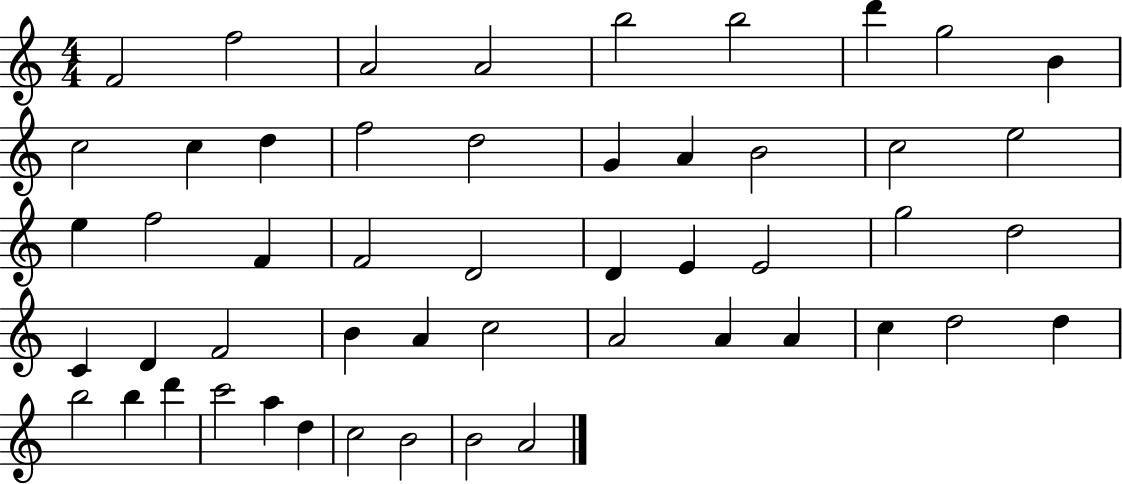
{
  \clef treble
  \numericTimeSignature
  \time 4/4
  \key c \major
  f'2 f''2 | a'2 a'2 | b''2 b''2 | d'''4 g''2 b'4 | \break c''2 c''4 d''4 | f''2 d''2 | g'4 a'4 b'2 | c''2 e''2 | \break e''4 f''2 f'4 | f'2 d'2 | d'4 e'4 e'2 | g''2 d''2 | \break c'4 d'4 f'2 | b'4 a'4 c''2 | a'2 a'4 a'4 | c''4 d''2 d''4 | \break b''2 b''4 d'''4 | c'''2 a''4 d''4 | c''2 b'2 | b'2 a'2 | \break \bar "|."
}